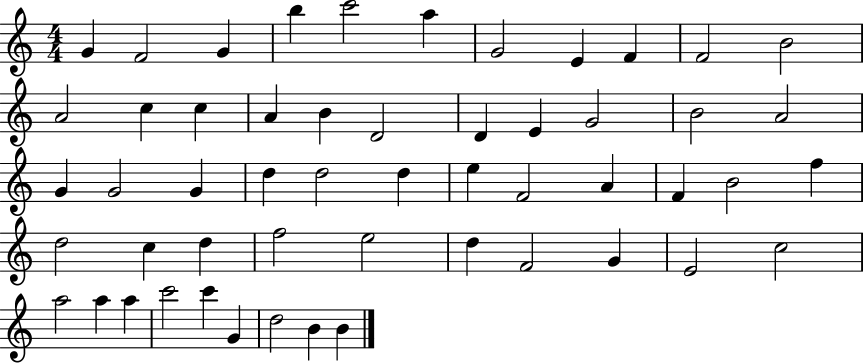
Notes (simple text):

G4/q F4/h G4/q B5/q C6/h A5/q G4/h E4/q F4/q F4/h B4/h A4/h C5/q C5/q A4/q B4/q D4/h D4/q E4/q G4/h B4/h A4/h G4/q G4/h G4/q D5/q D5/h D5/q E5/q F4/h A4/q F4/q B4/h F5/q D5/h C5/q D5/q F5/h E5/h D5/q F4/h G4/q E4/h C5/h A5/h A5/q A5/q C6/h C6/q G4/q D5/h B4/q B4/q